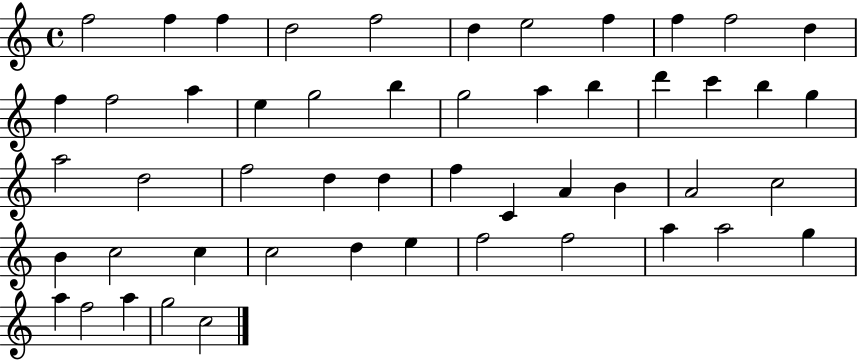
F5/h F5/q F5/q D5/h F5/h D5/q E5/h F5/q F5/q F5/h D5/q F5/q F5/h A5/q E5/q G5/h B5/q G5/h A5/q B5/q D6/q C6/q B5/q G5/q A5/h D5/h F5/h D5/q D5/q F5/q C4/q A4/q B4/q A4/h C5/h B4/q C5/h C5/q C5/h D5/q E5/q F5/h F5/h A5/q A5/h G5/q A5/q F5/h A5/q G5/h C5/h